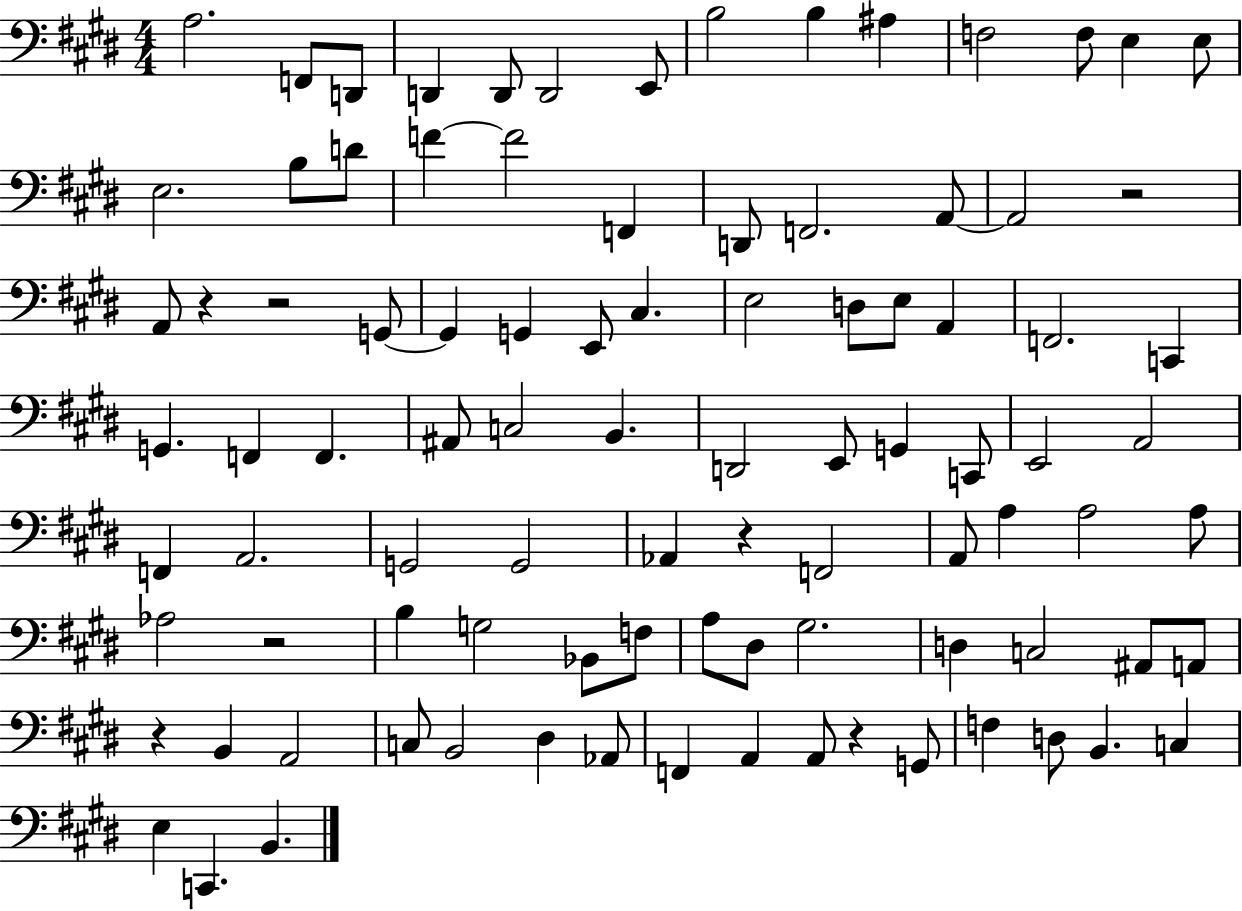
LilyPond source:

{
  \clef bass
  \numericTimeSignature
  \time 4/4
  \key e \major
  a2. f,8 d,8 | d,4 d,8 d,2 e,8 | b2 b4 ais4 | f2 f8 e4 e8 | \break e2. b8 d'8 | f'4~ f'2 f,4 | d,8 f,2. a,8~ | a,2 r2 | \break a,8 r4 r2 g,8~ | g,4 g,4 e,8 cis4. | e2 d8 e8 a,4 | f,2. c,4 | \break g,4. f,4 f,4. | ais,8 c2 b,4. | d,2 e,8 g,4 c,8 | e,2 a,2 | \break f,4 a,2. | g,2 g,2 | aes,4 r4 f,2 | a,8 a4 a2 a8 | \break aes2 r2 | b4 g2 bes,8 f8 | a8 dis8 gis2. | d4 c2 ais,8 a,8 | \break r4 b,4 a,2 | c8 b,2 dis4 aes,8 | f,4 a,4 a,8 r4 g,8 | f4 d8 b,4. c4 | \break e4 c,4. b,4. | \bar "|."
}